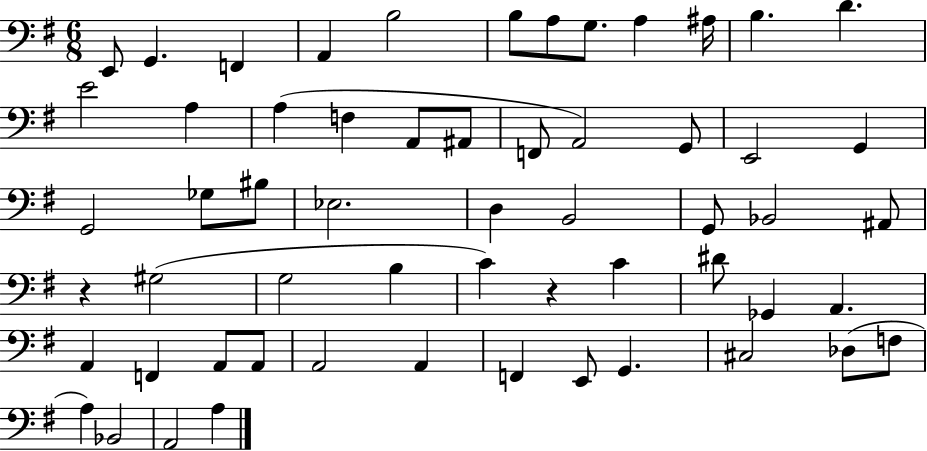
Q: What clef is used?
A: bass